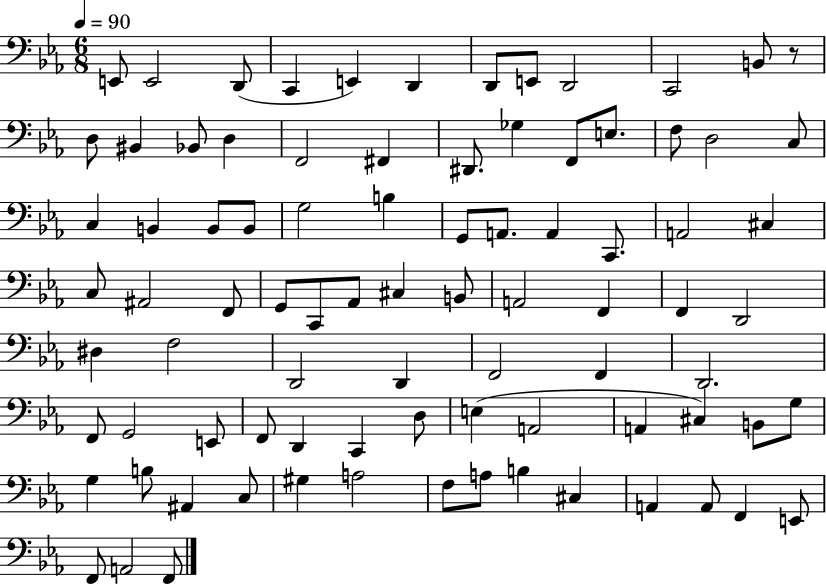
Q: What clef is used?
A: bass